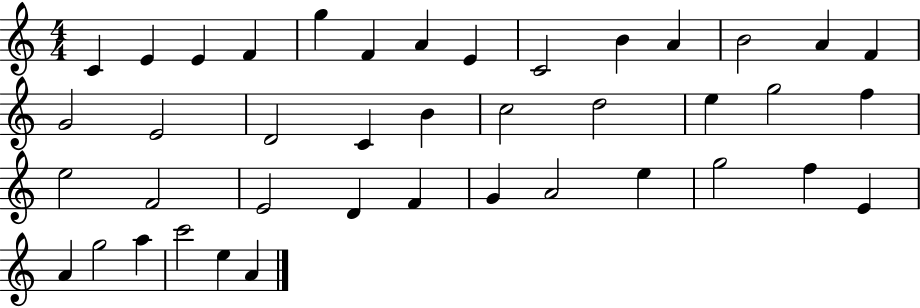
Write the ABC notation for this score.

X:1
T:
M:4/4
L:1/8
K:C
C2 E2 E2 F2 | g2 F2 A2 E2 | C4 B2 A2 | B4 A2 F2 |
G4 E4 | D4 C2 B2 | c4 d4 | e2 g4 f2 |
e4 F4 | E4 D2 F2 | G2 A4 e2 | g4 f2 E2 |
A2 g4 a2 | c'4 e2 A2 |]